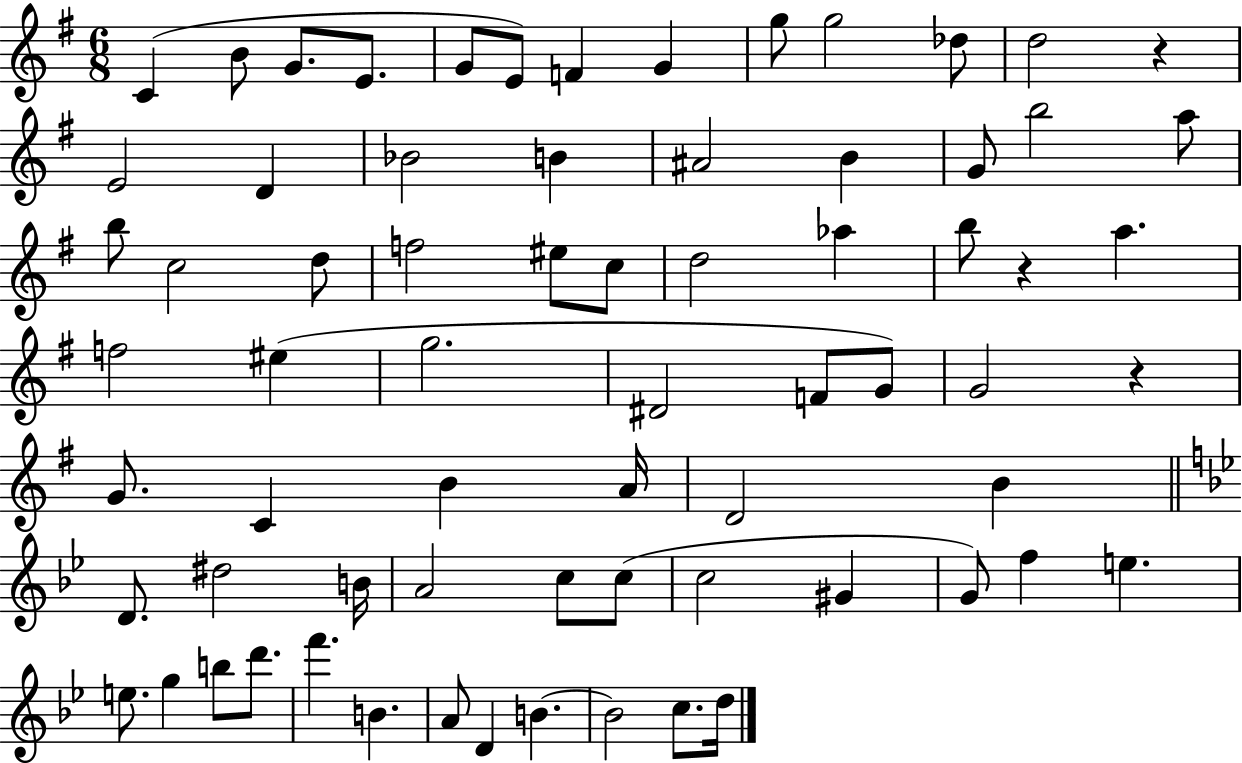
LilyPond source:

{
  \clef treble
  \numericTimeSignature
  \time 6/8
  \key g \major
  c'4( b'8 g'8. e'8. | g'8 e'8) f'4 g'4 | g''8 g''2 des''8 | d''2 r4 | \break e'2 d'4 | bes'2 b'4 | ais'2 b'4 | g'8 b''2 a''8 | \break b''8 c''2 d''8 | f''2 eis''8 c''8 | d''2 aes''4 | b''8 r4 a''4. | \break f''2 eis''4( | g''2. | dis'2 f'8 g'8) | g'2 r4 | \break g'8. c'4 b'4 a'16 | d'2 b'4 | \bar "||" \break \key g \minor d'8. dis''2 b'16 | a'2 c''8 c''8( | c''2 gis'4 | g'8) f''4 e''4. | \break e''8. g''4 b''8 d'''8. | f'''4. b'4. | a'8 d'4 b'4.~ | b'2 c''8. d''16 | \break \bar "|."
}